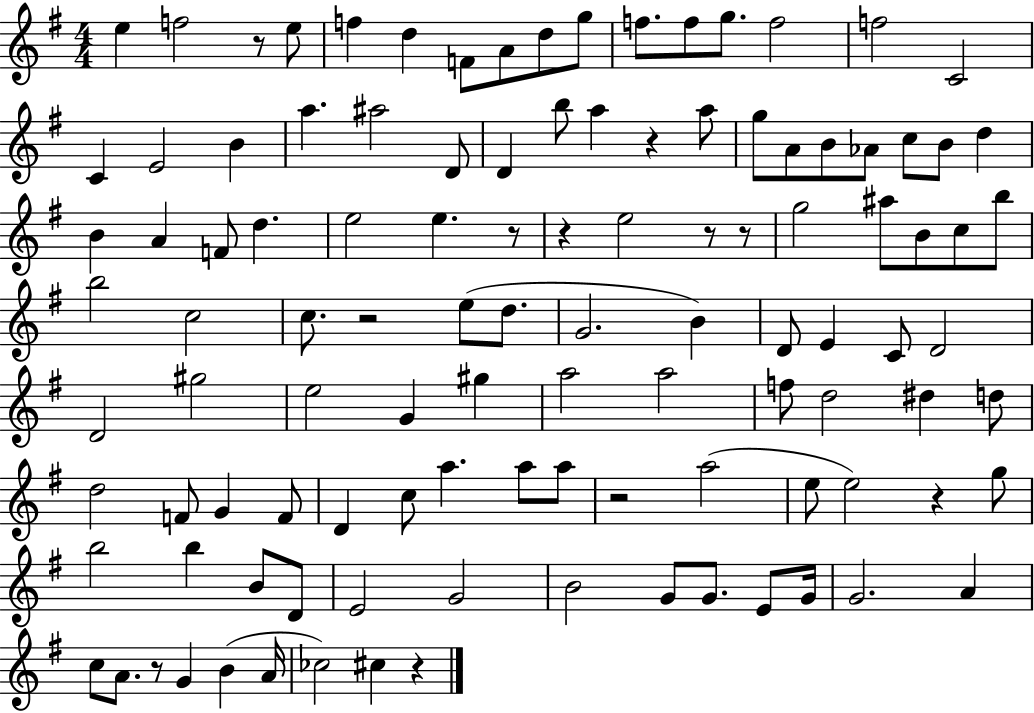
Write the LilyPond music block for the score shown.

{
  \clef treble
  \numericTimeSignature
  \time 4/4
  \key g \major
  e''4 f''2 r8 e''8 | f''4 d''4 f'8 a'8 d''8 g''8 | f''8. f''8 g''8. f''2 | f''2 c'2 | \break c'4 e'2 b'4 | a''4. ais''2 d'8 | d'4 b''8 a''4 r4 a''8 | g''8 a'8 b'8 aes'8 c''8 b'8 d''4 | \break b'4 a'4 f'8 d''4. | e''2 e''4. r8 | r4 e''2 r8 r8 | g''2 ais''8 b'8 c''8 b''8 | \break b''2 c''2 | c''8. r2 e''8( d''8. | g'2. b'4) | d'8 e'4 c'8 d'2 | \break d'2 gis''2 | e''2 g'4 gis''4 | a''2 a''2 | f''8 d''2 dis''4 d''8 | \break d''2 f'8 g'4 f'8 | d'4 c''8 a''4. a''8 a''8 | r2 a''2( | e''8 e''2) r4 g''8 | \break b''2 b''4 b'8 d'8 | e'2 g'2 | b'2 g'8 g'8. e'8 g'16 | g'2. a'4 | \break c''8 a'8. r8 g'4 b'4( a'16 | ces''2) cis''4 r4 | \bar "|."
}